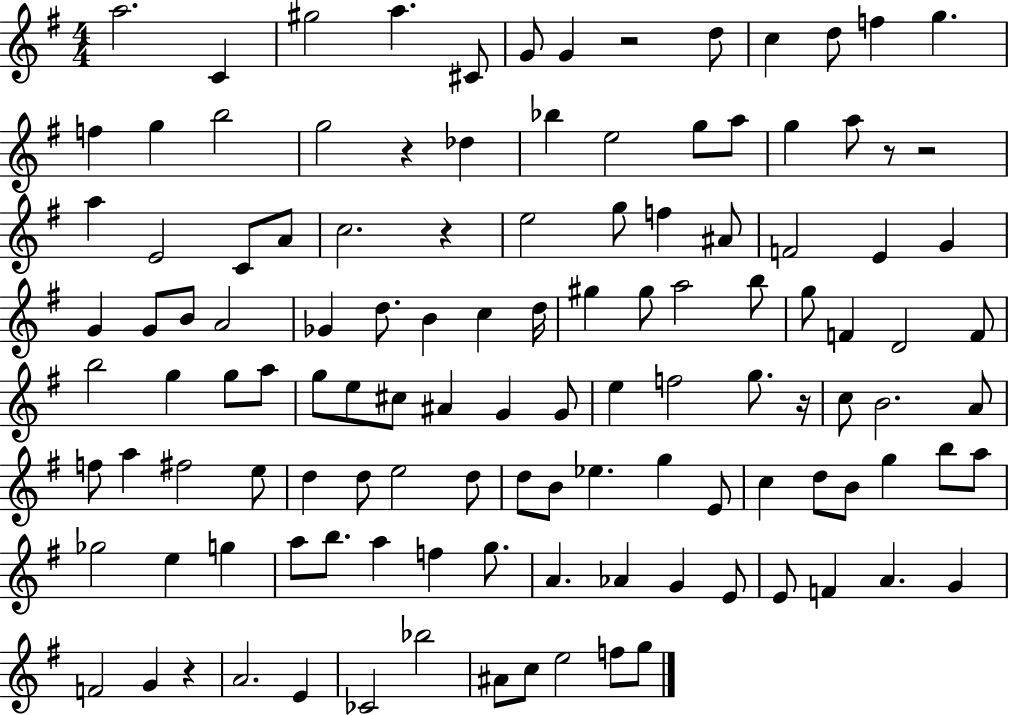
X:1
T:
M:4/4
L:1/8
K:G
a6 C2 | ^g4 a3 ^C | G G2 z4 d | c2 d =f2 g3 |
=f2 g2 b4 | g4 z2 _d2 | _b2 e4 g a | g2 a z z4 |
a2 E4 C A | c6 z2 | e4 g =f2 ^A | =F4 E2 G2 |
G2 G B A4 | _G2 d3/2 B2 c2 d/2 | ^g2 ^g a4 b | g =F2 D4 =F |
b4 g2 g a | g e ^c ^A2 G2 G | e2 =f4 g3/2 z/2 | c B6 A |
=f a2 ^f4 e | d2 d e4 d | d B _e3 g2 =E | c2 d B g2 b a |
_g4 e2 =g2 | a b3/2 a2 =f2 g3/2 | A3 _A2 G2 E | E =F2 A3 G2 |
=F4 G2 z2 | A6 E2 | _C4 _b4 | ^A c e4 =f g |]